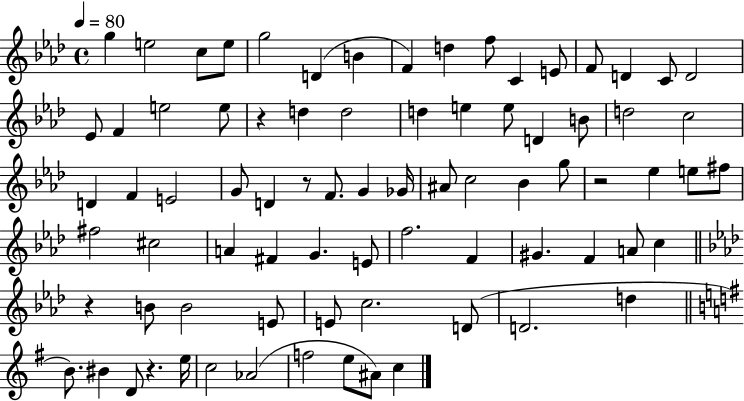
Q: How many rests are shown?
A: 5